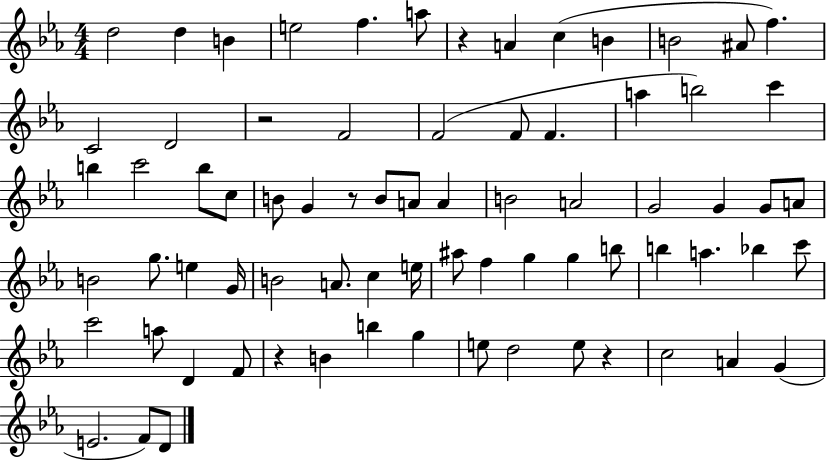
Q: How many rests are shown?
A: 5